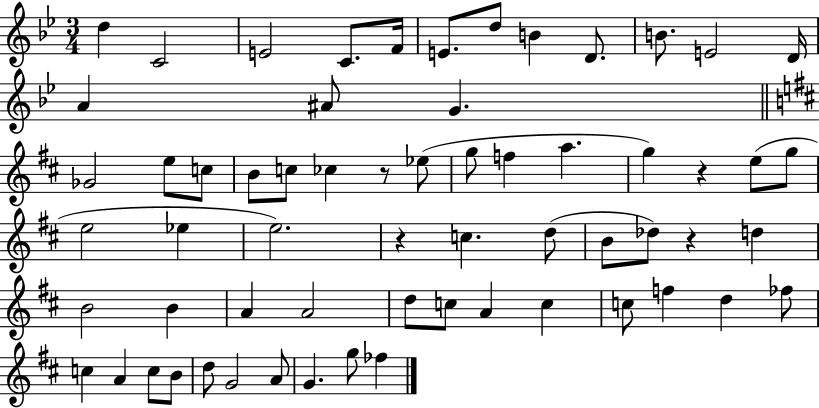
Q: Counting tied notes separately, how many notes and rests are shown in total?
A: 62